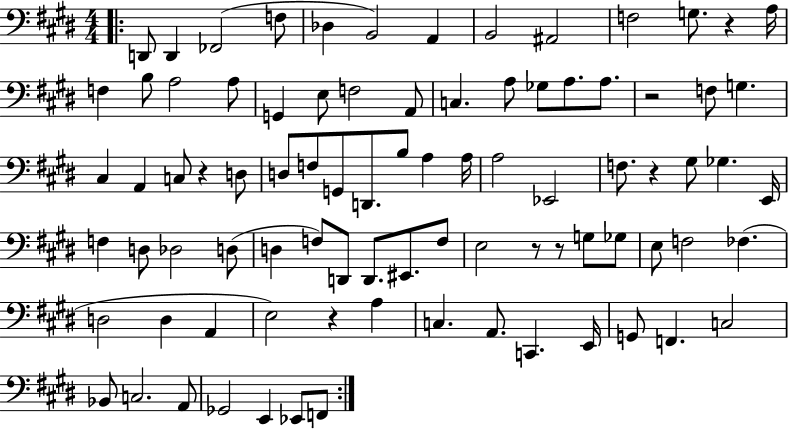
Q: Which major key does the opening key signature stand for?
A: E major